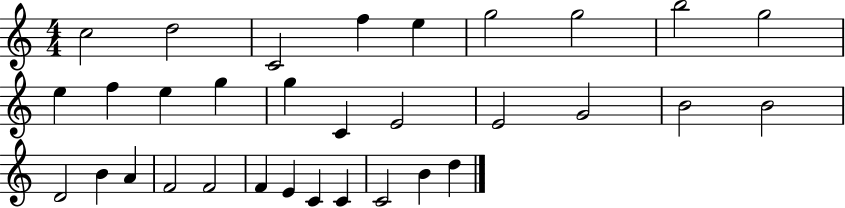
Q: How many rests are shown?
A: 0